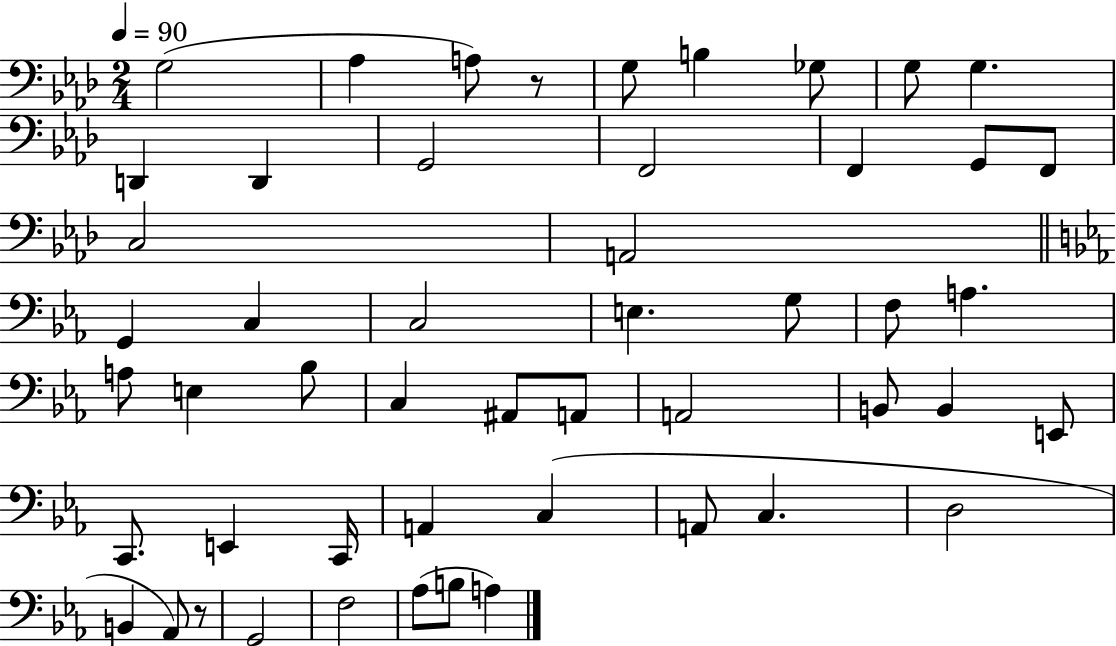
{
  \clef bass
  \numericTimeSignature
  \time 2/4
  \key aes \major
  \tempo 4 = 90
  g2( | aes4 a8) r8 | g8 b4 ges8 | g8 g4. | \break d,4 d,4 | g,2 | f,2 | f,4 g,8 f,8 | \break c2 | a,2 | \bar "||" \break \key ees \major g,4 c4 | c2 | e4. g8 | f8 a4. | \break a8 e4 bes8 | c4 ais,8 a,8 | a,2 | b,8 b,4 e,8 | \break c,8. e,4 c,16 | a,4 c4( | a,8 c4. | d2 | \break b,4 aes,8) r8 | g,2 | f2 | aes8( b8 a4) | \break \bar "|."
}